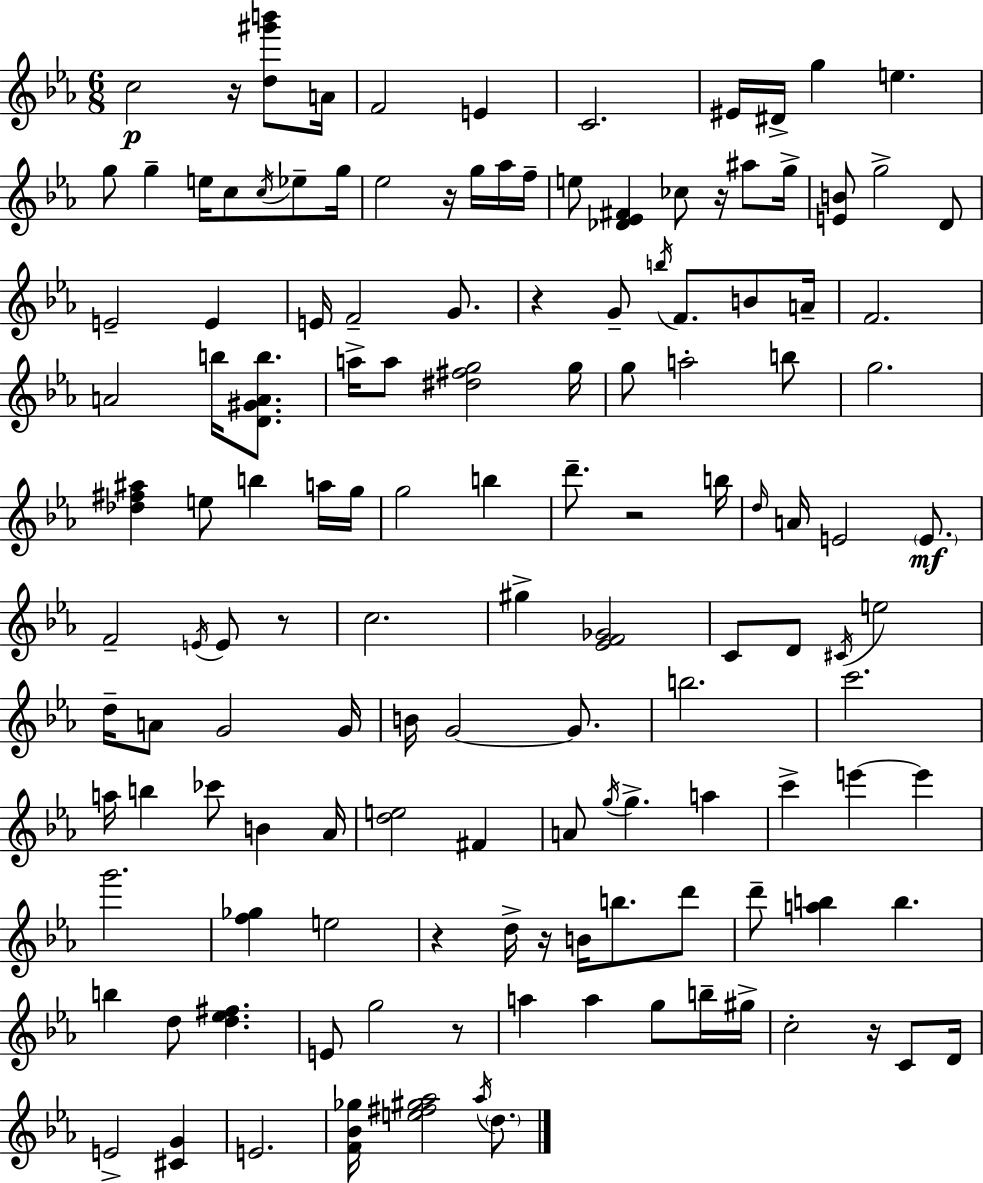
C5/h R/s [D5,G#6,B6]/e A4/s F4/h E4/q C4/h. E#4/s D#4/s G5/q E5/q. G5/e G5/q E5/s C5/e {C5/s} Eb5/e G5/s Eb5/h R/s G5/s Ab5/s F5/s E5/e [Db4,Eb4,F#4]/q Cb5/e R/s A#5/e G5/s [E4,B4]/e G5/h D4/e E4/h E4/q E4/s F4/h G4/e. R/q G4/e {B5/s} F4/e. B4/e A4/s F4/h. A4/h B5/s [D4,G#4,A4,B5]/e. A5/s A5/e [D#5,F#5,G5]/h G5/s G5/e A5/h B5/e G5/h. [Db5,F#5,A#5]/q E5/e B5/q A5/s G5/s G5/h B5/q D6/e. R/h B5/s {D5/s} A4/s E4/h E4/e. F4/h {E4/s} E4/e R/e C5/h. G#5/q [Eb4,F4,Gb4]/h C4/e D4/e {C#4/s} E5/h D5/s A4/e G4/h G4/s B4/s G4/h G4/e. B5/h. C6/h. A5/s B5/q Cb6/e B4/q Ab4/s [D5,E5]/h F#4/q A4/e {G5/s} G5/q. A5/q C6/q E6/q E6/q G6/h. [F5,Gb5]/q E5/h R/q D5/s R/s B4/s B5/e. D6/e D6/e [A5,B5]/q B5/q. B5/q D5/e [D5,Eb5,F#5]/q. E4/e G5/h R/e A5/q A5/q G5/e B5/s G#5/s C5/h R/s C4/e D4/s E4/h [C#4,G4]/q E4/h. [F4,Bb4,Gb5]/s [E5,F#5,G#5,Ab5]/h {Ab5/s} D5/e.